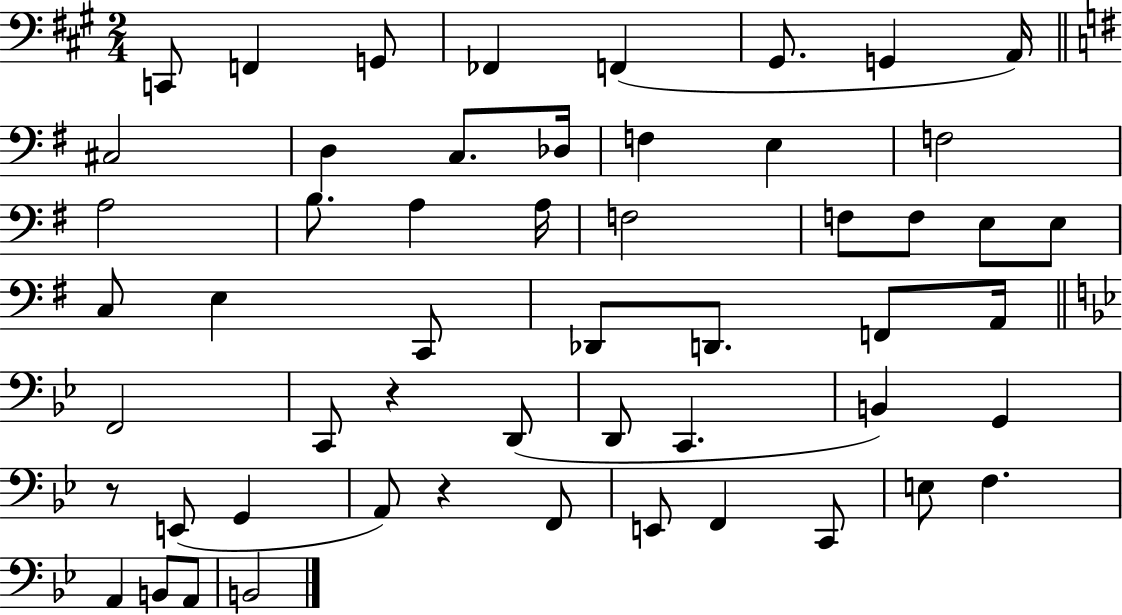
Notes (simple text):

C2/e F2/q G2/e Fb2/q F2/q G#2/e. G2/q A2/s C#3/h D3/q C3/e. Db3/s F3/q E3/q F3/h A3/h B3/e. A3/q A3/s F3/h F3/e F3/e E3/e E3/e C3/e E3/q C2/e Db2/e D2/e. F2/e A2/s F2/h C2/e R/q D2/e D2/e C2/q. B2/q G2/q R/e E2/e G2/q A2/e R/q F2/e E2/e F2/q C2/e E3/e F3/q. A2/q B2/e A2/e B2/h